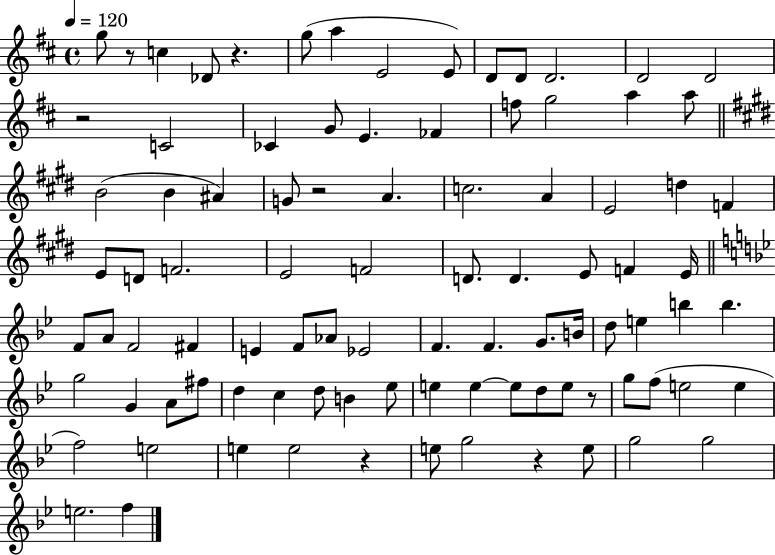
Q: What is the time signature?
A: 4/4